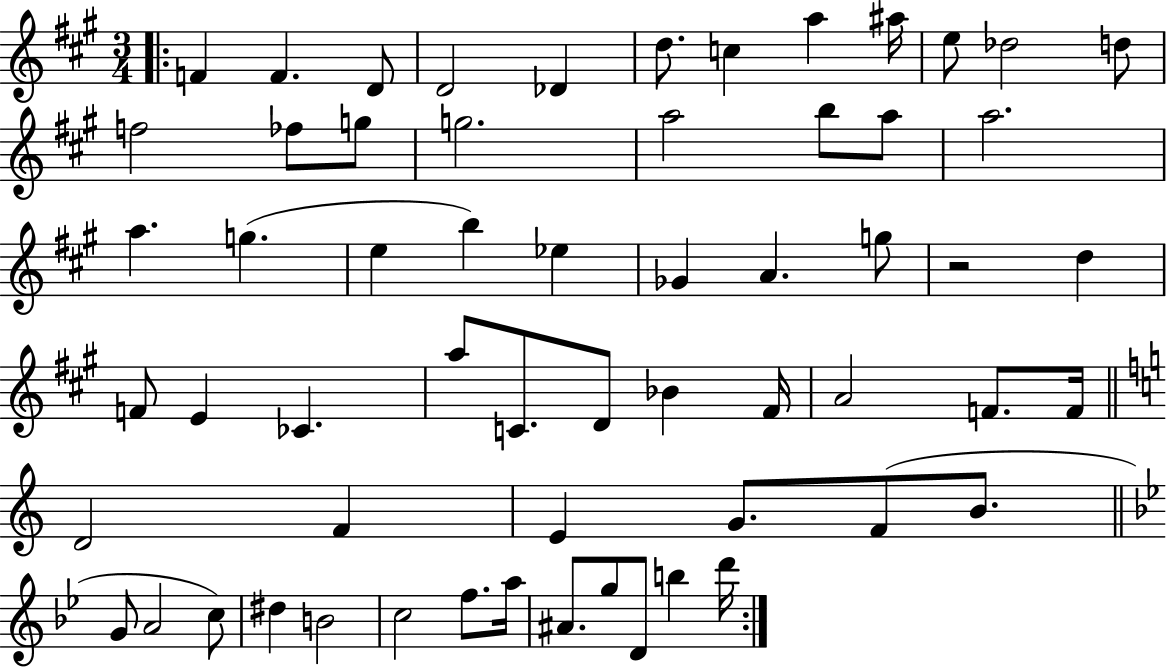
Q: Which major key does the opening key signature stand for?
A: A major